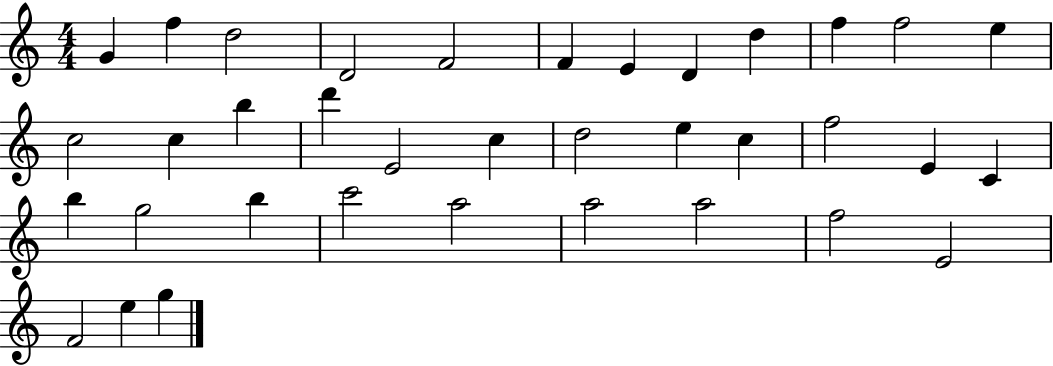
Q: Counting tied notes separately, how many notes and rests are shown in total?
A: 36